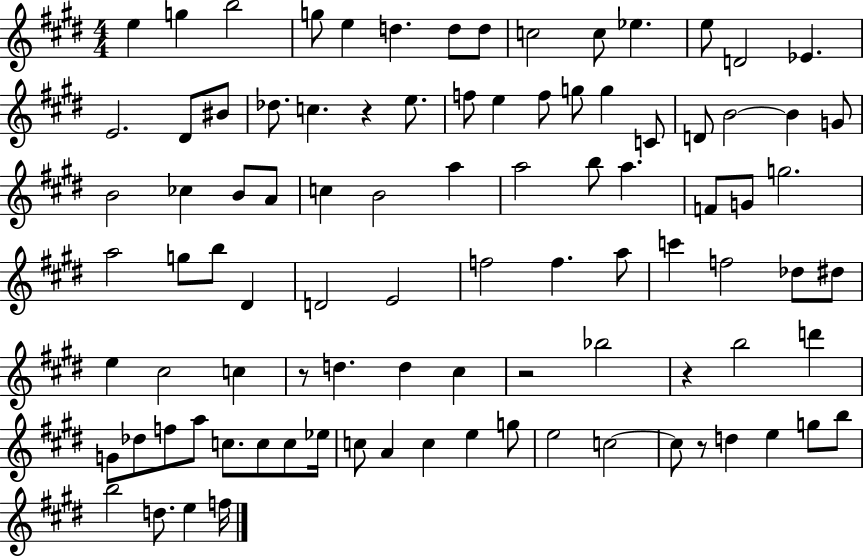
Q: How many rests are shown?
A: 5